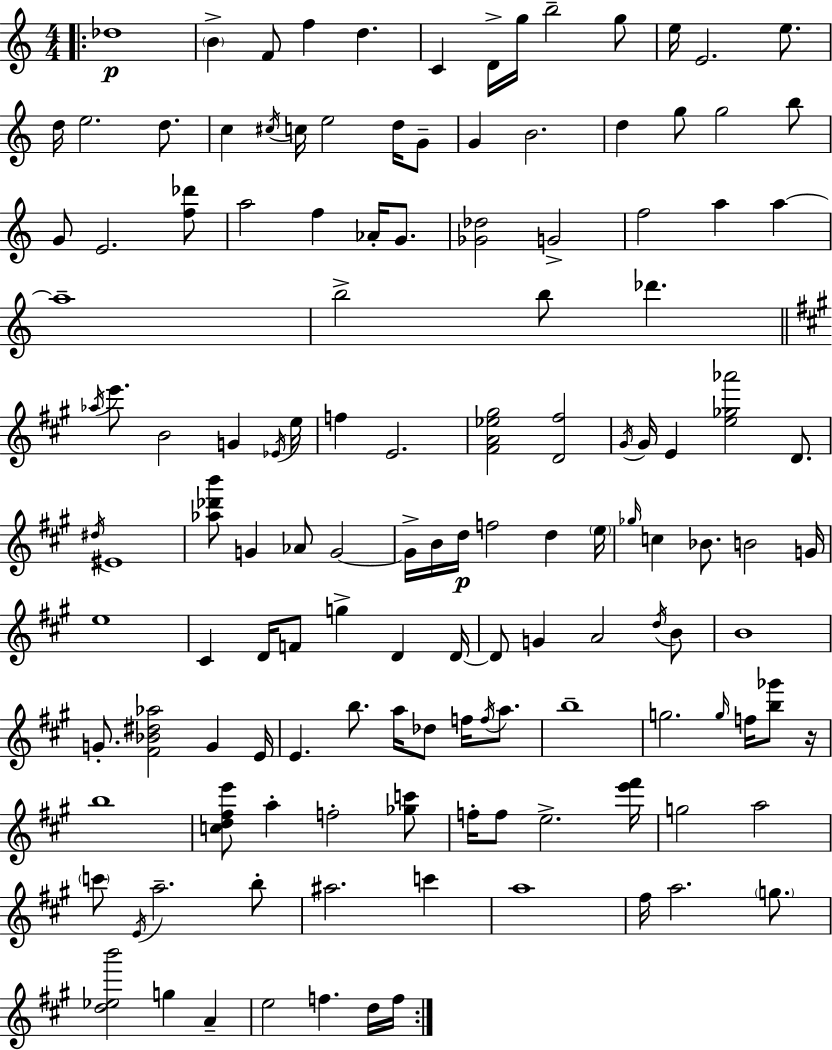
{
  \clef treble
  \numericTimeSignature
  \time 4/4
  \key a \minor
  \repeat volta 2 { \bar ".|:" des''1\p | \parenthesize b'4-> f'8 f''4 d''4. | c'4 d'16-> g''16 b''2-- g''8 | e''16 e'2. e''8. | \break d''16 e''2. d''8. | c''4 \acciaccatura { cis''16 } c''16 e''2 d''16 g'8-- | g'4 b'2. | d''4 g''8 g''2 b''8 | \break g'8 e'2. <f'' des'''>8 | a''2 f''4 aes'16-. g'8. | <ges' des''>2 g'2-> | f''2 a''4 a''4~ | \break a''1-- | b''2-> b''8 des'''4. | \bar "||" \break \key a \major \acciaccatura { aes''16 } e'''8. b'2 g'4 \acciaccatura { ees'16 } e''16 | f''4 e'2. | <fis' a' ees'' gis''>2 <d' fis''>2 | \acciaccatura { gis'16 } gis'16 e'4 <e'' ges'' aes'''>2 d'8. | \break \acciaccatura { dis''16 } eis'1 | <aes'' des''' b'''>8 g'4 aes'8 g'2~ | g'16-> b'16 d''16\p f''2 d''4 \parenthesize e''16 | \grace { ges''16 } c''4 bes'8. b'2 g'16 | \break e''1 | cis'4 d'16 f'8 g''4-> d'4 d'16~ | d'8 g'4 a'2 \acciaccatura { d''16 } b'8 | b'1 | \break g'8.-. <fis' bes' dis'' aes''>2 g'4 e'16 | e'4. b''8. a''16 des''8 f''16 \acciaccatura { f''16 } a''8. | b''1-- | g''2. \grace { g''16 } f''16 <b'' ges'''>8 r16 | \break b''1 | <c'' d'' fis'' e'''>8 a''4-. f''2-. <ges'' c'''>8 | f''16-. f''8 e''2.-> <e''' fis'''>16 | g''2 a''2 | \break \parenthesize c'''8 \acciaccatura { e'16 } a''2.-- b''8-. | ais''2. c'''4 | a''1 | fis''16 a''2. \parenthesize g''8. | \break <d'' ees'' b'''>2 g''4 a'4-- | e''2 f''4. d''16 f''16 | }
}